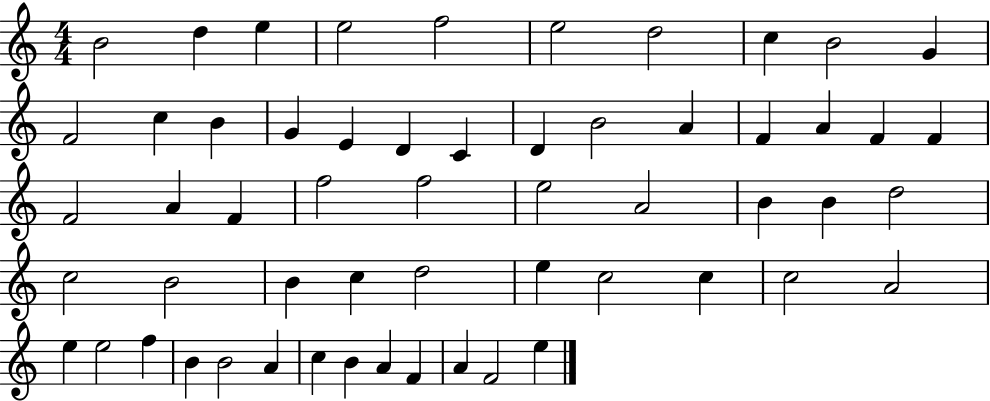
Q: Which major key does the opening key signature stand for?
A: C major